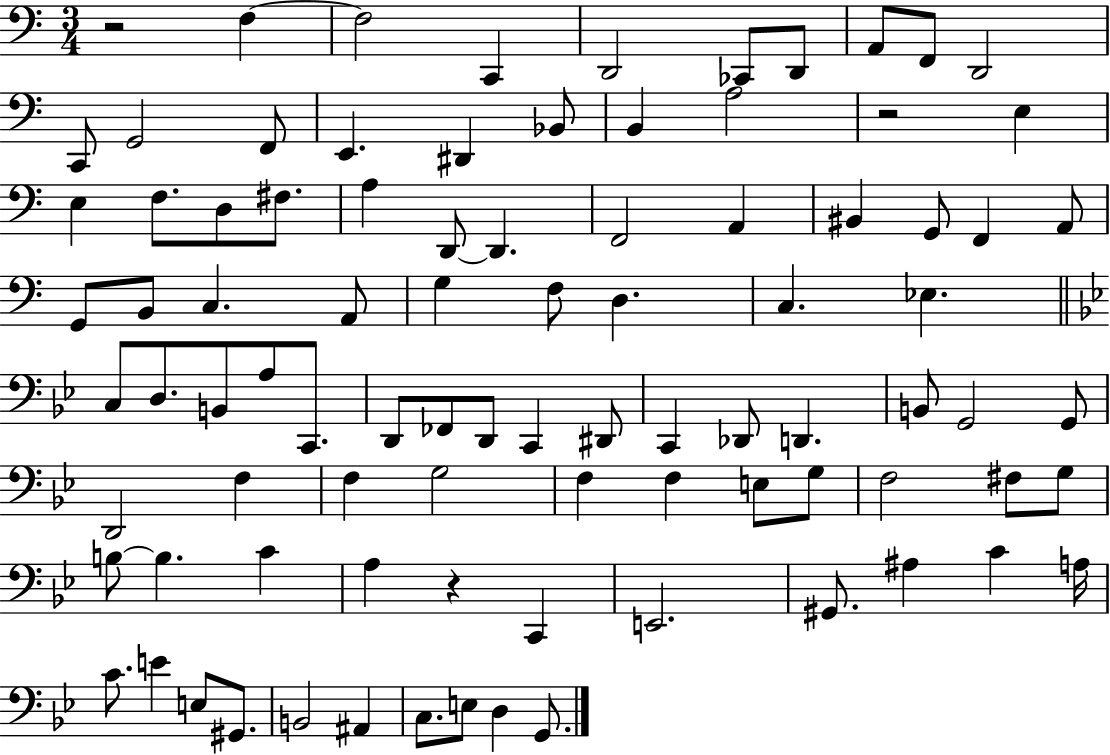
R/h F3/q F3/h C2/q D2/h Cb2/e D2/e A2/e F2/e D2/h C2/e G2/h F2/e E2/q. D#2/q Bb2/e B2/q A3/h R/h E3/q E3/q F3/e. D3/e F#3/e. A3/q D2/e D2/q. F2/h A2/q B#2/q G2/e F2/q A2/e G2/e B2/e C3/q. A2/e G3/q F3/e D3/q. C3/q. Eb3/q. C3/e D3/e. B2/e A3/e C2/e. D2/e Fb2/e D2/e C2/q D#2/e C2/q Db2/e D2/q. B2/e G2/h G2/e D2/h F3/q F3/q G3/h F3/q F3/q E3/e G3/e F3/h F#3/e G3/e B3/e B3/q. C4/q A3/q R/q C2/q E2/h. G#2/e. A#3/q C4/q A3/s C4/e. E4/q E3/e G#2/e. B2/h A#2/q C3/e. E3/e D3/q G2/e.